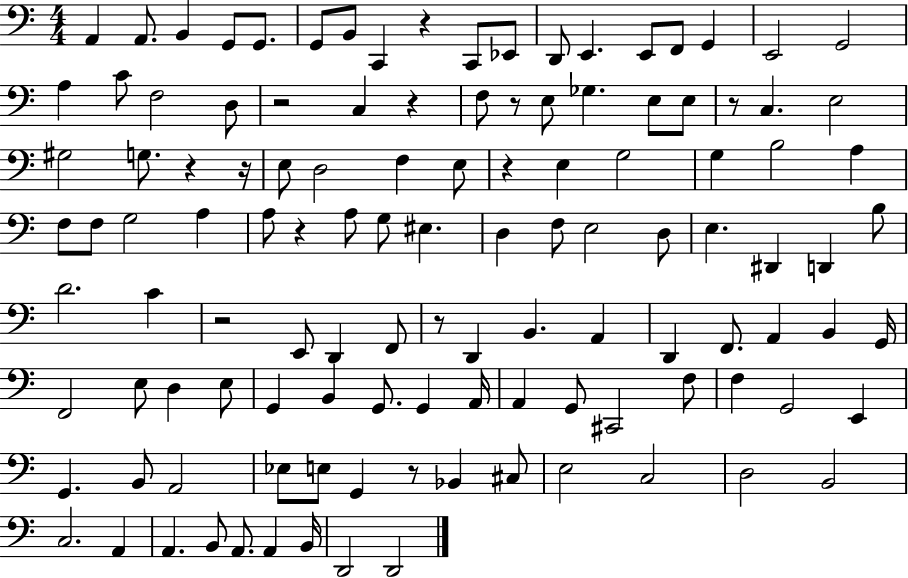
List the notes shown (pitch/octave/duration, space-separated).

A2/q A2/e. B2/q G2/e G2/e. G2/e B2/e C2/q R/q C2/e Eb2/e D2/e E2/q. E2/e F2/e G2/q E2/h G2/h A3/q C4/e F3/h D3/e R/h C3/q R/q F3/e R/e E3/e Gb3/q. E3/e E3/e R/e C3/q. E3/h G#3/h G3/e. R/q R/s E3/e D3/h F3/q E3/e R/q E3/q G3/h G3/q B3/h A3/q F3/e F3/e G3/h A3/q A3/e R/q A3/e G3/e E#3/q. D3/q F3/e E3/h D3/e E3/q. D#2/q D2/q B3/e D4/h. C4/q R/h E2/e D2/q F2/e R/e D2/q B2/q. A2/q D2/q F2/e. A2/q B2/q G2/s F2/h E3/e D3/q E3/e G2/q B2/q G2/e. G2/q A2/s A2/q G2/e C#2/h F3/e F3/q G2/h E2/q G2/q. B2/e A2/h Eb3/e E3/e G2/q R/e Bb2/q C#3/e E3/h C3/h D3/h B2/h C3/h. A2/q A2/q. B2/e A2/e. A2/q B2/s D2/h D2/h